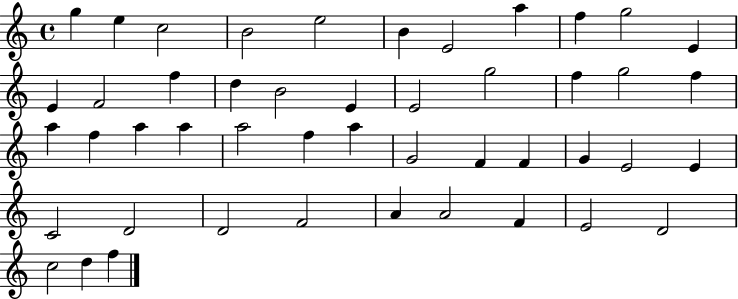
X:1
T:
M:C
L:1/8
K:C
g2 e2 c4 | B4 e4 | B2 E4 a2 | f2 g4 E2 |
E2 F4 f2 | d2 B4 E2 | E4 g4 | f2 g4 f2 |
a2 f2 a2 a2 | a4 f2 a2 | G4 F2 F2 | G2 E4 E2 |
C4 D4 | D4 F4 | A2 A4 F2 | E4 D4 |
c4 d2 f2 |]